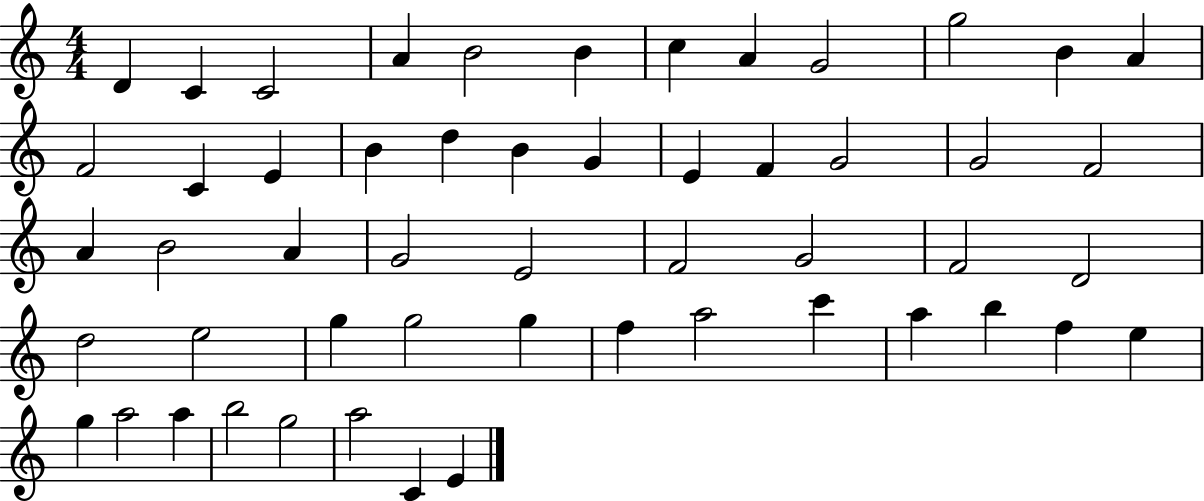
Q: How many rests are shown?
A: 0